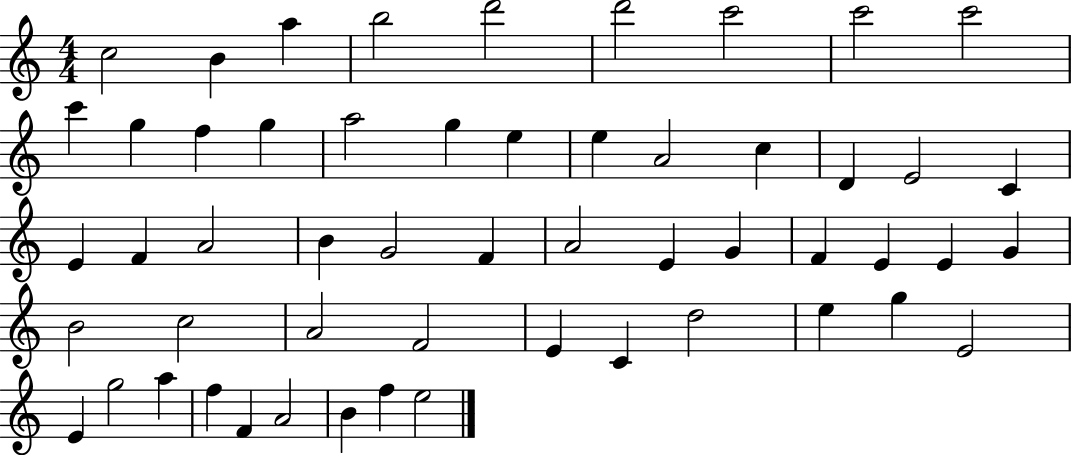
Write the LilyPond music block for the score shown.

{
  \clef treble
  \numericTimeSignature
  \time 4/4
  \key c \major
  c''2 b'4 a''4 | b''2 d'''2 | d'''2 c'''2 | c'''2 c'''2 | \break c'''4 g''4 f''4 g''4 | a''2 g''4 e''4 | e''4 a'2 c''4 | d'4 e'2 c'4 | \break e'4 f'4 a'2 | b'4 g'2 f'4 | a'2 e'4 g'4 | f'4 e'4 e'4 g'4 | \break b'2 c''2 | a'2 f'2 | e'4 c'4 d''2 | e''4 g''4 e'2 | \break e'4 g''2 a''4 | f''4 f'4 a'2 | b'4 f''4 e''2 | \bar "|."
}